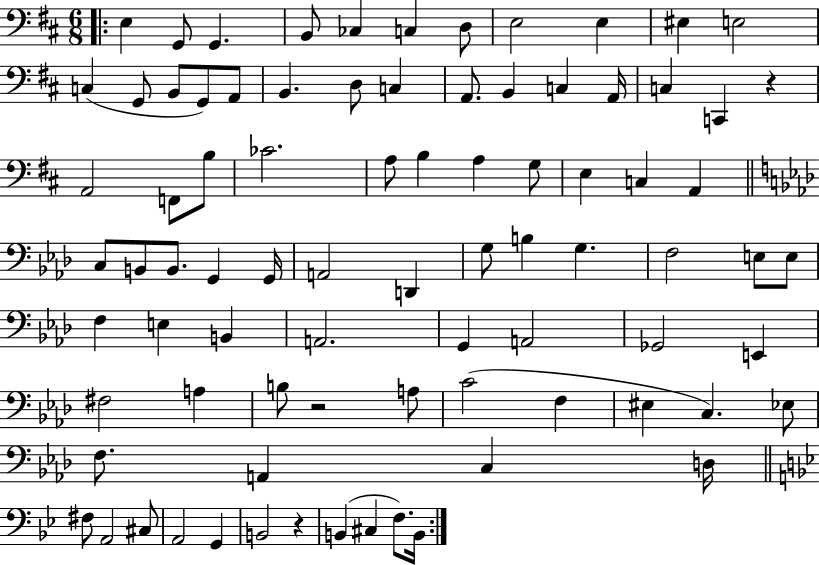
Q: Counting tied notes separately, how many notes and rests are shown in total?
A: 83